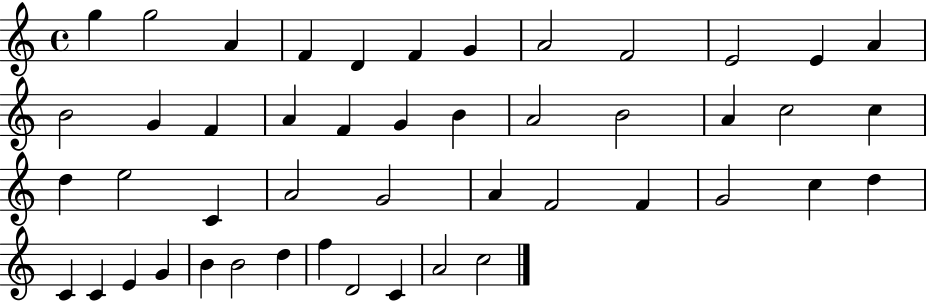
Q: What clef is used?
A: treble